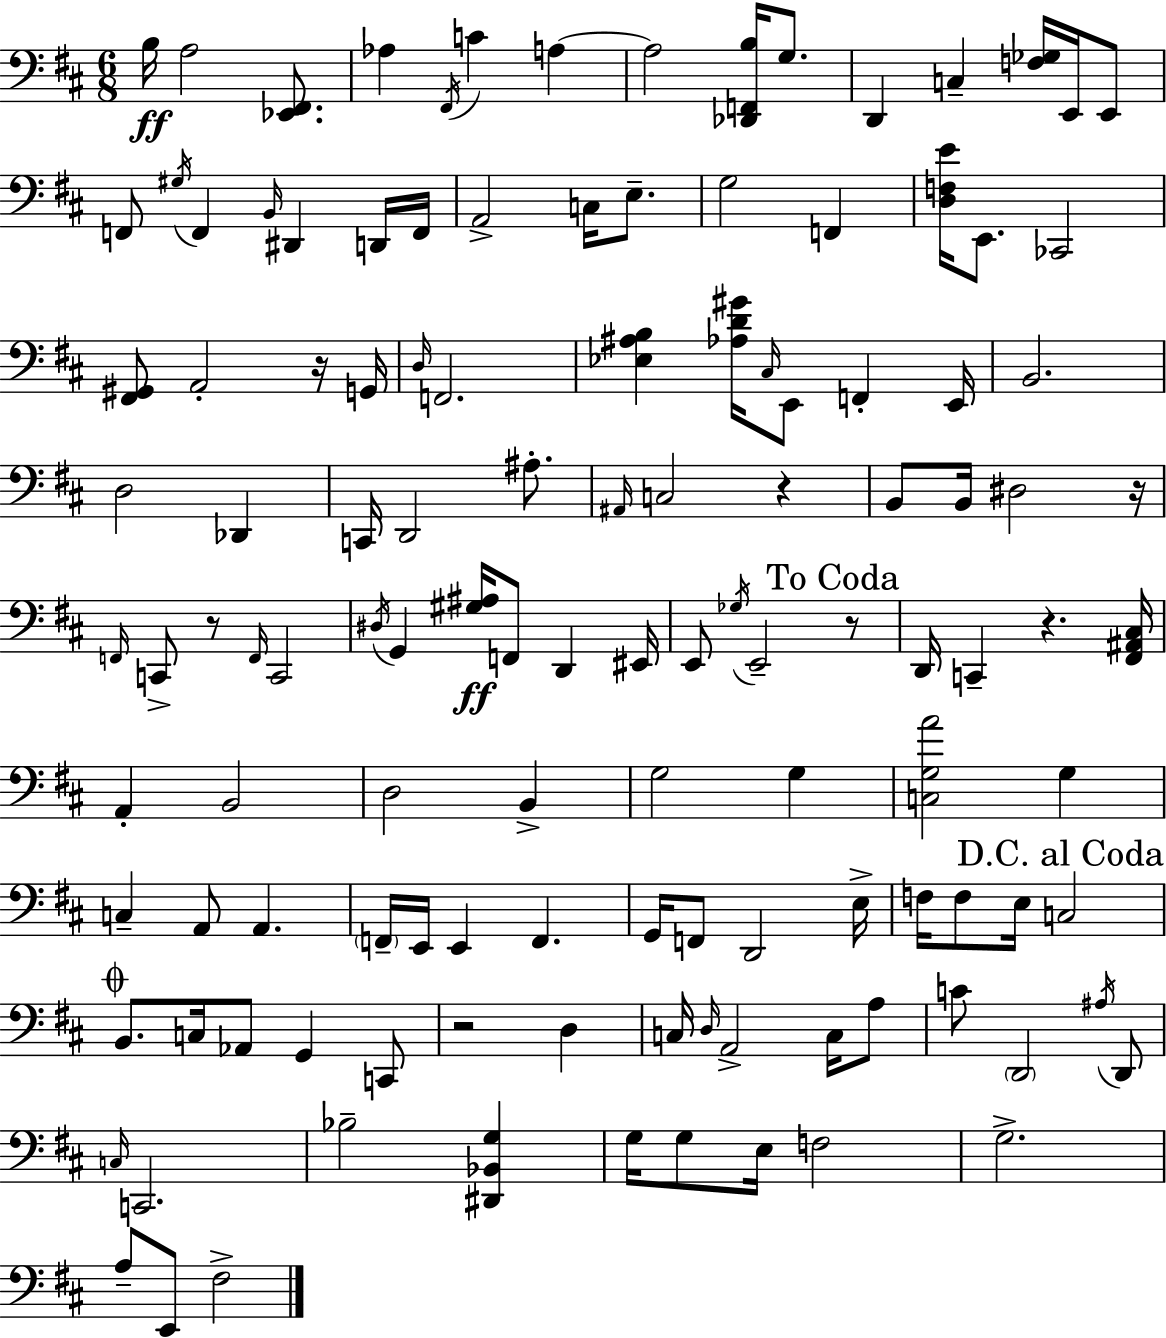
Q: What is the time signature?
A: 6/8